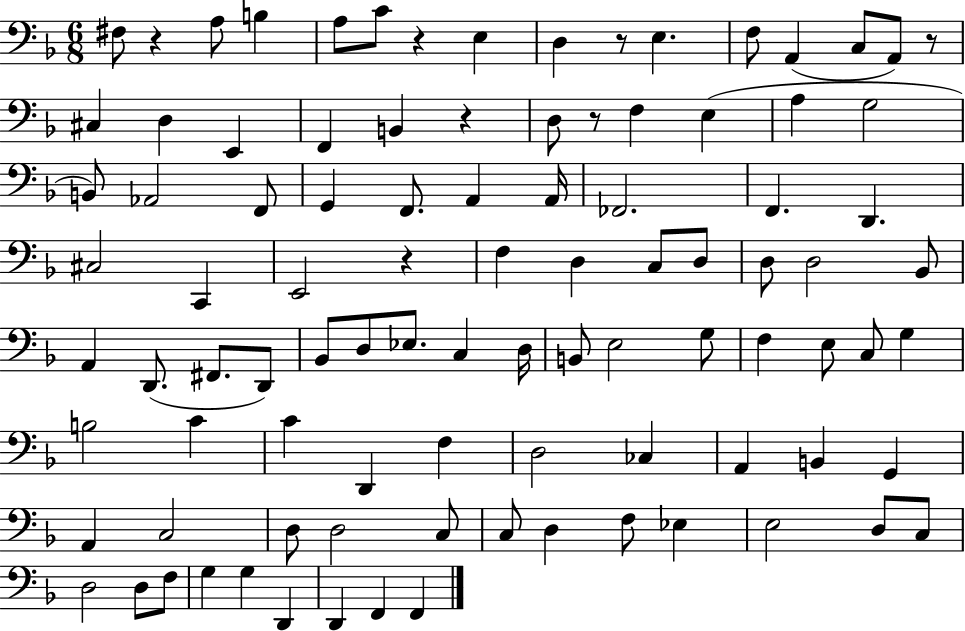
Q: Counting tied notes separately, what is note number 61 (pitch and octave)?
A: C4